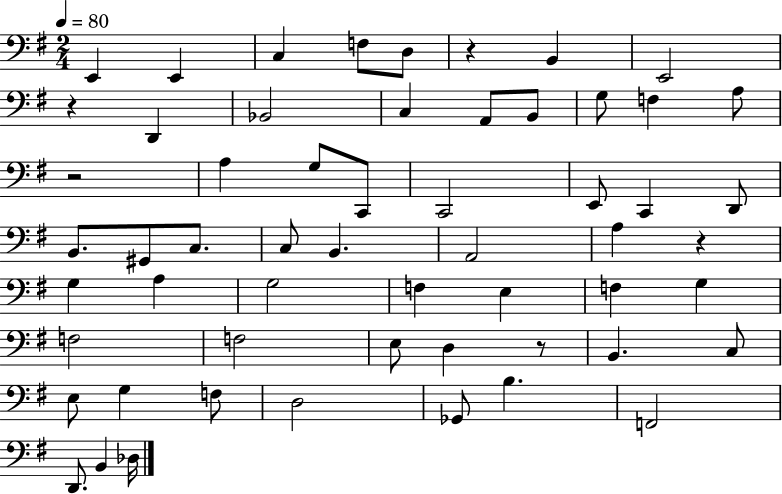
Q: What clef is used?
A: bass